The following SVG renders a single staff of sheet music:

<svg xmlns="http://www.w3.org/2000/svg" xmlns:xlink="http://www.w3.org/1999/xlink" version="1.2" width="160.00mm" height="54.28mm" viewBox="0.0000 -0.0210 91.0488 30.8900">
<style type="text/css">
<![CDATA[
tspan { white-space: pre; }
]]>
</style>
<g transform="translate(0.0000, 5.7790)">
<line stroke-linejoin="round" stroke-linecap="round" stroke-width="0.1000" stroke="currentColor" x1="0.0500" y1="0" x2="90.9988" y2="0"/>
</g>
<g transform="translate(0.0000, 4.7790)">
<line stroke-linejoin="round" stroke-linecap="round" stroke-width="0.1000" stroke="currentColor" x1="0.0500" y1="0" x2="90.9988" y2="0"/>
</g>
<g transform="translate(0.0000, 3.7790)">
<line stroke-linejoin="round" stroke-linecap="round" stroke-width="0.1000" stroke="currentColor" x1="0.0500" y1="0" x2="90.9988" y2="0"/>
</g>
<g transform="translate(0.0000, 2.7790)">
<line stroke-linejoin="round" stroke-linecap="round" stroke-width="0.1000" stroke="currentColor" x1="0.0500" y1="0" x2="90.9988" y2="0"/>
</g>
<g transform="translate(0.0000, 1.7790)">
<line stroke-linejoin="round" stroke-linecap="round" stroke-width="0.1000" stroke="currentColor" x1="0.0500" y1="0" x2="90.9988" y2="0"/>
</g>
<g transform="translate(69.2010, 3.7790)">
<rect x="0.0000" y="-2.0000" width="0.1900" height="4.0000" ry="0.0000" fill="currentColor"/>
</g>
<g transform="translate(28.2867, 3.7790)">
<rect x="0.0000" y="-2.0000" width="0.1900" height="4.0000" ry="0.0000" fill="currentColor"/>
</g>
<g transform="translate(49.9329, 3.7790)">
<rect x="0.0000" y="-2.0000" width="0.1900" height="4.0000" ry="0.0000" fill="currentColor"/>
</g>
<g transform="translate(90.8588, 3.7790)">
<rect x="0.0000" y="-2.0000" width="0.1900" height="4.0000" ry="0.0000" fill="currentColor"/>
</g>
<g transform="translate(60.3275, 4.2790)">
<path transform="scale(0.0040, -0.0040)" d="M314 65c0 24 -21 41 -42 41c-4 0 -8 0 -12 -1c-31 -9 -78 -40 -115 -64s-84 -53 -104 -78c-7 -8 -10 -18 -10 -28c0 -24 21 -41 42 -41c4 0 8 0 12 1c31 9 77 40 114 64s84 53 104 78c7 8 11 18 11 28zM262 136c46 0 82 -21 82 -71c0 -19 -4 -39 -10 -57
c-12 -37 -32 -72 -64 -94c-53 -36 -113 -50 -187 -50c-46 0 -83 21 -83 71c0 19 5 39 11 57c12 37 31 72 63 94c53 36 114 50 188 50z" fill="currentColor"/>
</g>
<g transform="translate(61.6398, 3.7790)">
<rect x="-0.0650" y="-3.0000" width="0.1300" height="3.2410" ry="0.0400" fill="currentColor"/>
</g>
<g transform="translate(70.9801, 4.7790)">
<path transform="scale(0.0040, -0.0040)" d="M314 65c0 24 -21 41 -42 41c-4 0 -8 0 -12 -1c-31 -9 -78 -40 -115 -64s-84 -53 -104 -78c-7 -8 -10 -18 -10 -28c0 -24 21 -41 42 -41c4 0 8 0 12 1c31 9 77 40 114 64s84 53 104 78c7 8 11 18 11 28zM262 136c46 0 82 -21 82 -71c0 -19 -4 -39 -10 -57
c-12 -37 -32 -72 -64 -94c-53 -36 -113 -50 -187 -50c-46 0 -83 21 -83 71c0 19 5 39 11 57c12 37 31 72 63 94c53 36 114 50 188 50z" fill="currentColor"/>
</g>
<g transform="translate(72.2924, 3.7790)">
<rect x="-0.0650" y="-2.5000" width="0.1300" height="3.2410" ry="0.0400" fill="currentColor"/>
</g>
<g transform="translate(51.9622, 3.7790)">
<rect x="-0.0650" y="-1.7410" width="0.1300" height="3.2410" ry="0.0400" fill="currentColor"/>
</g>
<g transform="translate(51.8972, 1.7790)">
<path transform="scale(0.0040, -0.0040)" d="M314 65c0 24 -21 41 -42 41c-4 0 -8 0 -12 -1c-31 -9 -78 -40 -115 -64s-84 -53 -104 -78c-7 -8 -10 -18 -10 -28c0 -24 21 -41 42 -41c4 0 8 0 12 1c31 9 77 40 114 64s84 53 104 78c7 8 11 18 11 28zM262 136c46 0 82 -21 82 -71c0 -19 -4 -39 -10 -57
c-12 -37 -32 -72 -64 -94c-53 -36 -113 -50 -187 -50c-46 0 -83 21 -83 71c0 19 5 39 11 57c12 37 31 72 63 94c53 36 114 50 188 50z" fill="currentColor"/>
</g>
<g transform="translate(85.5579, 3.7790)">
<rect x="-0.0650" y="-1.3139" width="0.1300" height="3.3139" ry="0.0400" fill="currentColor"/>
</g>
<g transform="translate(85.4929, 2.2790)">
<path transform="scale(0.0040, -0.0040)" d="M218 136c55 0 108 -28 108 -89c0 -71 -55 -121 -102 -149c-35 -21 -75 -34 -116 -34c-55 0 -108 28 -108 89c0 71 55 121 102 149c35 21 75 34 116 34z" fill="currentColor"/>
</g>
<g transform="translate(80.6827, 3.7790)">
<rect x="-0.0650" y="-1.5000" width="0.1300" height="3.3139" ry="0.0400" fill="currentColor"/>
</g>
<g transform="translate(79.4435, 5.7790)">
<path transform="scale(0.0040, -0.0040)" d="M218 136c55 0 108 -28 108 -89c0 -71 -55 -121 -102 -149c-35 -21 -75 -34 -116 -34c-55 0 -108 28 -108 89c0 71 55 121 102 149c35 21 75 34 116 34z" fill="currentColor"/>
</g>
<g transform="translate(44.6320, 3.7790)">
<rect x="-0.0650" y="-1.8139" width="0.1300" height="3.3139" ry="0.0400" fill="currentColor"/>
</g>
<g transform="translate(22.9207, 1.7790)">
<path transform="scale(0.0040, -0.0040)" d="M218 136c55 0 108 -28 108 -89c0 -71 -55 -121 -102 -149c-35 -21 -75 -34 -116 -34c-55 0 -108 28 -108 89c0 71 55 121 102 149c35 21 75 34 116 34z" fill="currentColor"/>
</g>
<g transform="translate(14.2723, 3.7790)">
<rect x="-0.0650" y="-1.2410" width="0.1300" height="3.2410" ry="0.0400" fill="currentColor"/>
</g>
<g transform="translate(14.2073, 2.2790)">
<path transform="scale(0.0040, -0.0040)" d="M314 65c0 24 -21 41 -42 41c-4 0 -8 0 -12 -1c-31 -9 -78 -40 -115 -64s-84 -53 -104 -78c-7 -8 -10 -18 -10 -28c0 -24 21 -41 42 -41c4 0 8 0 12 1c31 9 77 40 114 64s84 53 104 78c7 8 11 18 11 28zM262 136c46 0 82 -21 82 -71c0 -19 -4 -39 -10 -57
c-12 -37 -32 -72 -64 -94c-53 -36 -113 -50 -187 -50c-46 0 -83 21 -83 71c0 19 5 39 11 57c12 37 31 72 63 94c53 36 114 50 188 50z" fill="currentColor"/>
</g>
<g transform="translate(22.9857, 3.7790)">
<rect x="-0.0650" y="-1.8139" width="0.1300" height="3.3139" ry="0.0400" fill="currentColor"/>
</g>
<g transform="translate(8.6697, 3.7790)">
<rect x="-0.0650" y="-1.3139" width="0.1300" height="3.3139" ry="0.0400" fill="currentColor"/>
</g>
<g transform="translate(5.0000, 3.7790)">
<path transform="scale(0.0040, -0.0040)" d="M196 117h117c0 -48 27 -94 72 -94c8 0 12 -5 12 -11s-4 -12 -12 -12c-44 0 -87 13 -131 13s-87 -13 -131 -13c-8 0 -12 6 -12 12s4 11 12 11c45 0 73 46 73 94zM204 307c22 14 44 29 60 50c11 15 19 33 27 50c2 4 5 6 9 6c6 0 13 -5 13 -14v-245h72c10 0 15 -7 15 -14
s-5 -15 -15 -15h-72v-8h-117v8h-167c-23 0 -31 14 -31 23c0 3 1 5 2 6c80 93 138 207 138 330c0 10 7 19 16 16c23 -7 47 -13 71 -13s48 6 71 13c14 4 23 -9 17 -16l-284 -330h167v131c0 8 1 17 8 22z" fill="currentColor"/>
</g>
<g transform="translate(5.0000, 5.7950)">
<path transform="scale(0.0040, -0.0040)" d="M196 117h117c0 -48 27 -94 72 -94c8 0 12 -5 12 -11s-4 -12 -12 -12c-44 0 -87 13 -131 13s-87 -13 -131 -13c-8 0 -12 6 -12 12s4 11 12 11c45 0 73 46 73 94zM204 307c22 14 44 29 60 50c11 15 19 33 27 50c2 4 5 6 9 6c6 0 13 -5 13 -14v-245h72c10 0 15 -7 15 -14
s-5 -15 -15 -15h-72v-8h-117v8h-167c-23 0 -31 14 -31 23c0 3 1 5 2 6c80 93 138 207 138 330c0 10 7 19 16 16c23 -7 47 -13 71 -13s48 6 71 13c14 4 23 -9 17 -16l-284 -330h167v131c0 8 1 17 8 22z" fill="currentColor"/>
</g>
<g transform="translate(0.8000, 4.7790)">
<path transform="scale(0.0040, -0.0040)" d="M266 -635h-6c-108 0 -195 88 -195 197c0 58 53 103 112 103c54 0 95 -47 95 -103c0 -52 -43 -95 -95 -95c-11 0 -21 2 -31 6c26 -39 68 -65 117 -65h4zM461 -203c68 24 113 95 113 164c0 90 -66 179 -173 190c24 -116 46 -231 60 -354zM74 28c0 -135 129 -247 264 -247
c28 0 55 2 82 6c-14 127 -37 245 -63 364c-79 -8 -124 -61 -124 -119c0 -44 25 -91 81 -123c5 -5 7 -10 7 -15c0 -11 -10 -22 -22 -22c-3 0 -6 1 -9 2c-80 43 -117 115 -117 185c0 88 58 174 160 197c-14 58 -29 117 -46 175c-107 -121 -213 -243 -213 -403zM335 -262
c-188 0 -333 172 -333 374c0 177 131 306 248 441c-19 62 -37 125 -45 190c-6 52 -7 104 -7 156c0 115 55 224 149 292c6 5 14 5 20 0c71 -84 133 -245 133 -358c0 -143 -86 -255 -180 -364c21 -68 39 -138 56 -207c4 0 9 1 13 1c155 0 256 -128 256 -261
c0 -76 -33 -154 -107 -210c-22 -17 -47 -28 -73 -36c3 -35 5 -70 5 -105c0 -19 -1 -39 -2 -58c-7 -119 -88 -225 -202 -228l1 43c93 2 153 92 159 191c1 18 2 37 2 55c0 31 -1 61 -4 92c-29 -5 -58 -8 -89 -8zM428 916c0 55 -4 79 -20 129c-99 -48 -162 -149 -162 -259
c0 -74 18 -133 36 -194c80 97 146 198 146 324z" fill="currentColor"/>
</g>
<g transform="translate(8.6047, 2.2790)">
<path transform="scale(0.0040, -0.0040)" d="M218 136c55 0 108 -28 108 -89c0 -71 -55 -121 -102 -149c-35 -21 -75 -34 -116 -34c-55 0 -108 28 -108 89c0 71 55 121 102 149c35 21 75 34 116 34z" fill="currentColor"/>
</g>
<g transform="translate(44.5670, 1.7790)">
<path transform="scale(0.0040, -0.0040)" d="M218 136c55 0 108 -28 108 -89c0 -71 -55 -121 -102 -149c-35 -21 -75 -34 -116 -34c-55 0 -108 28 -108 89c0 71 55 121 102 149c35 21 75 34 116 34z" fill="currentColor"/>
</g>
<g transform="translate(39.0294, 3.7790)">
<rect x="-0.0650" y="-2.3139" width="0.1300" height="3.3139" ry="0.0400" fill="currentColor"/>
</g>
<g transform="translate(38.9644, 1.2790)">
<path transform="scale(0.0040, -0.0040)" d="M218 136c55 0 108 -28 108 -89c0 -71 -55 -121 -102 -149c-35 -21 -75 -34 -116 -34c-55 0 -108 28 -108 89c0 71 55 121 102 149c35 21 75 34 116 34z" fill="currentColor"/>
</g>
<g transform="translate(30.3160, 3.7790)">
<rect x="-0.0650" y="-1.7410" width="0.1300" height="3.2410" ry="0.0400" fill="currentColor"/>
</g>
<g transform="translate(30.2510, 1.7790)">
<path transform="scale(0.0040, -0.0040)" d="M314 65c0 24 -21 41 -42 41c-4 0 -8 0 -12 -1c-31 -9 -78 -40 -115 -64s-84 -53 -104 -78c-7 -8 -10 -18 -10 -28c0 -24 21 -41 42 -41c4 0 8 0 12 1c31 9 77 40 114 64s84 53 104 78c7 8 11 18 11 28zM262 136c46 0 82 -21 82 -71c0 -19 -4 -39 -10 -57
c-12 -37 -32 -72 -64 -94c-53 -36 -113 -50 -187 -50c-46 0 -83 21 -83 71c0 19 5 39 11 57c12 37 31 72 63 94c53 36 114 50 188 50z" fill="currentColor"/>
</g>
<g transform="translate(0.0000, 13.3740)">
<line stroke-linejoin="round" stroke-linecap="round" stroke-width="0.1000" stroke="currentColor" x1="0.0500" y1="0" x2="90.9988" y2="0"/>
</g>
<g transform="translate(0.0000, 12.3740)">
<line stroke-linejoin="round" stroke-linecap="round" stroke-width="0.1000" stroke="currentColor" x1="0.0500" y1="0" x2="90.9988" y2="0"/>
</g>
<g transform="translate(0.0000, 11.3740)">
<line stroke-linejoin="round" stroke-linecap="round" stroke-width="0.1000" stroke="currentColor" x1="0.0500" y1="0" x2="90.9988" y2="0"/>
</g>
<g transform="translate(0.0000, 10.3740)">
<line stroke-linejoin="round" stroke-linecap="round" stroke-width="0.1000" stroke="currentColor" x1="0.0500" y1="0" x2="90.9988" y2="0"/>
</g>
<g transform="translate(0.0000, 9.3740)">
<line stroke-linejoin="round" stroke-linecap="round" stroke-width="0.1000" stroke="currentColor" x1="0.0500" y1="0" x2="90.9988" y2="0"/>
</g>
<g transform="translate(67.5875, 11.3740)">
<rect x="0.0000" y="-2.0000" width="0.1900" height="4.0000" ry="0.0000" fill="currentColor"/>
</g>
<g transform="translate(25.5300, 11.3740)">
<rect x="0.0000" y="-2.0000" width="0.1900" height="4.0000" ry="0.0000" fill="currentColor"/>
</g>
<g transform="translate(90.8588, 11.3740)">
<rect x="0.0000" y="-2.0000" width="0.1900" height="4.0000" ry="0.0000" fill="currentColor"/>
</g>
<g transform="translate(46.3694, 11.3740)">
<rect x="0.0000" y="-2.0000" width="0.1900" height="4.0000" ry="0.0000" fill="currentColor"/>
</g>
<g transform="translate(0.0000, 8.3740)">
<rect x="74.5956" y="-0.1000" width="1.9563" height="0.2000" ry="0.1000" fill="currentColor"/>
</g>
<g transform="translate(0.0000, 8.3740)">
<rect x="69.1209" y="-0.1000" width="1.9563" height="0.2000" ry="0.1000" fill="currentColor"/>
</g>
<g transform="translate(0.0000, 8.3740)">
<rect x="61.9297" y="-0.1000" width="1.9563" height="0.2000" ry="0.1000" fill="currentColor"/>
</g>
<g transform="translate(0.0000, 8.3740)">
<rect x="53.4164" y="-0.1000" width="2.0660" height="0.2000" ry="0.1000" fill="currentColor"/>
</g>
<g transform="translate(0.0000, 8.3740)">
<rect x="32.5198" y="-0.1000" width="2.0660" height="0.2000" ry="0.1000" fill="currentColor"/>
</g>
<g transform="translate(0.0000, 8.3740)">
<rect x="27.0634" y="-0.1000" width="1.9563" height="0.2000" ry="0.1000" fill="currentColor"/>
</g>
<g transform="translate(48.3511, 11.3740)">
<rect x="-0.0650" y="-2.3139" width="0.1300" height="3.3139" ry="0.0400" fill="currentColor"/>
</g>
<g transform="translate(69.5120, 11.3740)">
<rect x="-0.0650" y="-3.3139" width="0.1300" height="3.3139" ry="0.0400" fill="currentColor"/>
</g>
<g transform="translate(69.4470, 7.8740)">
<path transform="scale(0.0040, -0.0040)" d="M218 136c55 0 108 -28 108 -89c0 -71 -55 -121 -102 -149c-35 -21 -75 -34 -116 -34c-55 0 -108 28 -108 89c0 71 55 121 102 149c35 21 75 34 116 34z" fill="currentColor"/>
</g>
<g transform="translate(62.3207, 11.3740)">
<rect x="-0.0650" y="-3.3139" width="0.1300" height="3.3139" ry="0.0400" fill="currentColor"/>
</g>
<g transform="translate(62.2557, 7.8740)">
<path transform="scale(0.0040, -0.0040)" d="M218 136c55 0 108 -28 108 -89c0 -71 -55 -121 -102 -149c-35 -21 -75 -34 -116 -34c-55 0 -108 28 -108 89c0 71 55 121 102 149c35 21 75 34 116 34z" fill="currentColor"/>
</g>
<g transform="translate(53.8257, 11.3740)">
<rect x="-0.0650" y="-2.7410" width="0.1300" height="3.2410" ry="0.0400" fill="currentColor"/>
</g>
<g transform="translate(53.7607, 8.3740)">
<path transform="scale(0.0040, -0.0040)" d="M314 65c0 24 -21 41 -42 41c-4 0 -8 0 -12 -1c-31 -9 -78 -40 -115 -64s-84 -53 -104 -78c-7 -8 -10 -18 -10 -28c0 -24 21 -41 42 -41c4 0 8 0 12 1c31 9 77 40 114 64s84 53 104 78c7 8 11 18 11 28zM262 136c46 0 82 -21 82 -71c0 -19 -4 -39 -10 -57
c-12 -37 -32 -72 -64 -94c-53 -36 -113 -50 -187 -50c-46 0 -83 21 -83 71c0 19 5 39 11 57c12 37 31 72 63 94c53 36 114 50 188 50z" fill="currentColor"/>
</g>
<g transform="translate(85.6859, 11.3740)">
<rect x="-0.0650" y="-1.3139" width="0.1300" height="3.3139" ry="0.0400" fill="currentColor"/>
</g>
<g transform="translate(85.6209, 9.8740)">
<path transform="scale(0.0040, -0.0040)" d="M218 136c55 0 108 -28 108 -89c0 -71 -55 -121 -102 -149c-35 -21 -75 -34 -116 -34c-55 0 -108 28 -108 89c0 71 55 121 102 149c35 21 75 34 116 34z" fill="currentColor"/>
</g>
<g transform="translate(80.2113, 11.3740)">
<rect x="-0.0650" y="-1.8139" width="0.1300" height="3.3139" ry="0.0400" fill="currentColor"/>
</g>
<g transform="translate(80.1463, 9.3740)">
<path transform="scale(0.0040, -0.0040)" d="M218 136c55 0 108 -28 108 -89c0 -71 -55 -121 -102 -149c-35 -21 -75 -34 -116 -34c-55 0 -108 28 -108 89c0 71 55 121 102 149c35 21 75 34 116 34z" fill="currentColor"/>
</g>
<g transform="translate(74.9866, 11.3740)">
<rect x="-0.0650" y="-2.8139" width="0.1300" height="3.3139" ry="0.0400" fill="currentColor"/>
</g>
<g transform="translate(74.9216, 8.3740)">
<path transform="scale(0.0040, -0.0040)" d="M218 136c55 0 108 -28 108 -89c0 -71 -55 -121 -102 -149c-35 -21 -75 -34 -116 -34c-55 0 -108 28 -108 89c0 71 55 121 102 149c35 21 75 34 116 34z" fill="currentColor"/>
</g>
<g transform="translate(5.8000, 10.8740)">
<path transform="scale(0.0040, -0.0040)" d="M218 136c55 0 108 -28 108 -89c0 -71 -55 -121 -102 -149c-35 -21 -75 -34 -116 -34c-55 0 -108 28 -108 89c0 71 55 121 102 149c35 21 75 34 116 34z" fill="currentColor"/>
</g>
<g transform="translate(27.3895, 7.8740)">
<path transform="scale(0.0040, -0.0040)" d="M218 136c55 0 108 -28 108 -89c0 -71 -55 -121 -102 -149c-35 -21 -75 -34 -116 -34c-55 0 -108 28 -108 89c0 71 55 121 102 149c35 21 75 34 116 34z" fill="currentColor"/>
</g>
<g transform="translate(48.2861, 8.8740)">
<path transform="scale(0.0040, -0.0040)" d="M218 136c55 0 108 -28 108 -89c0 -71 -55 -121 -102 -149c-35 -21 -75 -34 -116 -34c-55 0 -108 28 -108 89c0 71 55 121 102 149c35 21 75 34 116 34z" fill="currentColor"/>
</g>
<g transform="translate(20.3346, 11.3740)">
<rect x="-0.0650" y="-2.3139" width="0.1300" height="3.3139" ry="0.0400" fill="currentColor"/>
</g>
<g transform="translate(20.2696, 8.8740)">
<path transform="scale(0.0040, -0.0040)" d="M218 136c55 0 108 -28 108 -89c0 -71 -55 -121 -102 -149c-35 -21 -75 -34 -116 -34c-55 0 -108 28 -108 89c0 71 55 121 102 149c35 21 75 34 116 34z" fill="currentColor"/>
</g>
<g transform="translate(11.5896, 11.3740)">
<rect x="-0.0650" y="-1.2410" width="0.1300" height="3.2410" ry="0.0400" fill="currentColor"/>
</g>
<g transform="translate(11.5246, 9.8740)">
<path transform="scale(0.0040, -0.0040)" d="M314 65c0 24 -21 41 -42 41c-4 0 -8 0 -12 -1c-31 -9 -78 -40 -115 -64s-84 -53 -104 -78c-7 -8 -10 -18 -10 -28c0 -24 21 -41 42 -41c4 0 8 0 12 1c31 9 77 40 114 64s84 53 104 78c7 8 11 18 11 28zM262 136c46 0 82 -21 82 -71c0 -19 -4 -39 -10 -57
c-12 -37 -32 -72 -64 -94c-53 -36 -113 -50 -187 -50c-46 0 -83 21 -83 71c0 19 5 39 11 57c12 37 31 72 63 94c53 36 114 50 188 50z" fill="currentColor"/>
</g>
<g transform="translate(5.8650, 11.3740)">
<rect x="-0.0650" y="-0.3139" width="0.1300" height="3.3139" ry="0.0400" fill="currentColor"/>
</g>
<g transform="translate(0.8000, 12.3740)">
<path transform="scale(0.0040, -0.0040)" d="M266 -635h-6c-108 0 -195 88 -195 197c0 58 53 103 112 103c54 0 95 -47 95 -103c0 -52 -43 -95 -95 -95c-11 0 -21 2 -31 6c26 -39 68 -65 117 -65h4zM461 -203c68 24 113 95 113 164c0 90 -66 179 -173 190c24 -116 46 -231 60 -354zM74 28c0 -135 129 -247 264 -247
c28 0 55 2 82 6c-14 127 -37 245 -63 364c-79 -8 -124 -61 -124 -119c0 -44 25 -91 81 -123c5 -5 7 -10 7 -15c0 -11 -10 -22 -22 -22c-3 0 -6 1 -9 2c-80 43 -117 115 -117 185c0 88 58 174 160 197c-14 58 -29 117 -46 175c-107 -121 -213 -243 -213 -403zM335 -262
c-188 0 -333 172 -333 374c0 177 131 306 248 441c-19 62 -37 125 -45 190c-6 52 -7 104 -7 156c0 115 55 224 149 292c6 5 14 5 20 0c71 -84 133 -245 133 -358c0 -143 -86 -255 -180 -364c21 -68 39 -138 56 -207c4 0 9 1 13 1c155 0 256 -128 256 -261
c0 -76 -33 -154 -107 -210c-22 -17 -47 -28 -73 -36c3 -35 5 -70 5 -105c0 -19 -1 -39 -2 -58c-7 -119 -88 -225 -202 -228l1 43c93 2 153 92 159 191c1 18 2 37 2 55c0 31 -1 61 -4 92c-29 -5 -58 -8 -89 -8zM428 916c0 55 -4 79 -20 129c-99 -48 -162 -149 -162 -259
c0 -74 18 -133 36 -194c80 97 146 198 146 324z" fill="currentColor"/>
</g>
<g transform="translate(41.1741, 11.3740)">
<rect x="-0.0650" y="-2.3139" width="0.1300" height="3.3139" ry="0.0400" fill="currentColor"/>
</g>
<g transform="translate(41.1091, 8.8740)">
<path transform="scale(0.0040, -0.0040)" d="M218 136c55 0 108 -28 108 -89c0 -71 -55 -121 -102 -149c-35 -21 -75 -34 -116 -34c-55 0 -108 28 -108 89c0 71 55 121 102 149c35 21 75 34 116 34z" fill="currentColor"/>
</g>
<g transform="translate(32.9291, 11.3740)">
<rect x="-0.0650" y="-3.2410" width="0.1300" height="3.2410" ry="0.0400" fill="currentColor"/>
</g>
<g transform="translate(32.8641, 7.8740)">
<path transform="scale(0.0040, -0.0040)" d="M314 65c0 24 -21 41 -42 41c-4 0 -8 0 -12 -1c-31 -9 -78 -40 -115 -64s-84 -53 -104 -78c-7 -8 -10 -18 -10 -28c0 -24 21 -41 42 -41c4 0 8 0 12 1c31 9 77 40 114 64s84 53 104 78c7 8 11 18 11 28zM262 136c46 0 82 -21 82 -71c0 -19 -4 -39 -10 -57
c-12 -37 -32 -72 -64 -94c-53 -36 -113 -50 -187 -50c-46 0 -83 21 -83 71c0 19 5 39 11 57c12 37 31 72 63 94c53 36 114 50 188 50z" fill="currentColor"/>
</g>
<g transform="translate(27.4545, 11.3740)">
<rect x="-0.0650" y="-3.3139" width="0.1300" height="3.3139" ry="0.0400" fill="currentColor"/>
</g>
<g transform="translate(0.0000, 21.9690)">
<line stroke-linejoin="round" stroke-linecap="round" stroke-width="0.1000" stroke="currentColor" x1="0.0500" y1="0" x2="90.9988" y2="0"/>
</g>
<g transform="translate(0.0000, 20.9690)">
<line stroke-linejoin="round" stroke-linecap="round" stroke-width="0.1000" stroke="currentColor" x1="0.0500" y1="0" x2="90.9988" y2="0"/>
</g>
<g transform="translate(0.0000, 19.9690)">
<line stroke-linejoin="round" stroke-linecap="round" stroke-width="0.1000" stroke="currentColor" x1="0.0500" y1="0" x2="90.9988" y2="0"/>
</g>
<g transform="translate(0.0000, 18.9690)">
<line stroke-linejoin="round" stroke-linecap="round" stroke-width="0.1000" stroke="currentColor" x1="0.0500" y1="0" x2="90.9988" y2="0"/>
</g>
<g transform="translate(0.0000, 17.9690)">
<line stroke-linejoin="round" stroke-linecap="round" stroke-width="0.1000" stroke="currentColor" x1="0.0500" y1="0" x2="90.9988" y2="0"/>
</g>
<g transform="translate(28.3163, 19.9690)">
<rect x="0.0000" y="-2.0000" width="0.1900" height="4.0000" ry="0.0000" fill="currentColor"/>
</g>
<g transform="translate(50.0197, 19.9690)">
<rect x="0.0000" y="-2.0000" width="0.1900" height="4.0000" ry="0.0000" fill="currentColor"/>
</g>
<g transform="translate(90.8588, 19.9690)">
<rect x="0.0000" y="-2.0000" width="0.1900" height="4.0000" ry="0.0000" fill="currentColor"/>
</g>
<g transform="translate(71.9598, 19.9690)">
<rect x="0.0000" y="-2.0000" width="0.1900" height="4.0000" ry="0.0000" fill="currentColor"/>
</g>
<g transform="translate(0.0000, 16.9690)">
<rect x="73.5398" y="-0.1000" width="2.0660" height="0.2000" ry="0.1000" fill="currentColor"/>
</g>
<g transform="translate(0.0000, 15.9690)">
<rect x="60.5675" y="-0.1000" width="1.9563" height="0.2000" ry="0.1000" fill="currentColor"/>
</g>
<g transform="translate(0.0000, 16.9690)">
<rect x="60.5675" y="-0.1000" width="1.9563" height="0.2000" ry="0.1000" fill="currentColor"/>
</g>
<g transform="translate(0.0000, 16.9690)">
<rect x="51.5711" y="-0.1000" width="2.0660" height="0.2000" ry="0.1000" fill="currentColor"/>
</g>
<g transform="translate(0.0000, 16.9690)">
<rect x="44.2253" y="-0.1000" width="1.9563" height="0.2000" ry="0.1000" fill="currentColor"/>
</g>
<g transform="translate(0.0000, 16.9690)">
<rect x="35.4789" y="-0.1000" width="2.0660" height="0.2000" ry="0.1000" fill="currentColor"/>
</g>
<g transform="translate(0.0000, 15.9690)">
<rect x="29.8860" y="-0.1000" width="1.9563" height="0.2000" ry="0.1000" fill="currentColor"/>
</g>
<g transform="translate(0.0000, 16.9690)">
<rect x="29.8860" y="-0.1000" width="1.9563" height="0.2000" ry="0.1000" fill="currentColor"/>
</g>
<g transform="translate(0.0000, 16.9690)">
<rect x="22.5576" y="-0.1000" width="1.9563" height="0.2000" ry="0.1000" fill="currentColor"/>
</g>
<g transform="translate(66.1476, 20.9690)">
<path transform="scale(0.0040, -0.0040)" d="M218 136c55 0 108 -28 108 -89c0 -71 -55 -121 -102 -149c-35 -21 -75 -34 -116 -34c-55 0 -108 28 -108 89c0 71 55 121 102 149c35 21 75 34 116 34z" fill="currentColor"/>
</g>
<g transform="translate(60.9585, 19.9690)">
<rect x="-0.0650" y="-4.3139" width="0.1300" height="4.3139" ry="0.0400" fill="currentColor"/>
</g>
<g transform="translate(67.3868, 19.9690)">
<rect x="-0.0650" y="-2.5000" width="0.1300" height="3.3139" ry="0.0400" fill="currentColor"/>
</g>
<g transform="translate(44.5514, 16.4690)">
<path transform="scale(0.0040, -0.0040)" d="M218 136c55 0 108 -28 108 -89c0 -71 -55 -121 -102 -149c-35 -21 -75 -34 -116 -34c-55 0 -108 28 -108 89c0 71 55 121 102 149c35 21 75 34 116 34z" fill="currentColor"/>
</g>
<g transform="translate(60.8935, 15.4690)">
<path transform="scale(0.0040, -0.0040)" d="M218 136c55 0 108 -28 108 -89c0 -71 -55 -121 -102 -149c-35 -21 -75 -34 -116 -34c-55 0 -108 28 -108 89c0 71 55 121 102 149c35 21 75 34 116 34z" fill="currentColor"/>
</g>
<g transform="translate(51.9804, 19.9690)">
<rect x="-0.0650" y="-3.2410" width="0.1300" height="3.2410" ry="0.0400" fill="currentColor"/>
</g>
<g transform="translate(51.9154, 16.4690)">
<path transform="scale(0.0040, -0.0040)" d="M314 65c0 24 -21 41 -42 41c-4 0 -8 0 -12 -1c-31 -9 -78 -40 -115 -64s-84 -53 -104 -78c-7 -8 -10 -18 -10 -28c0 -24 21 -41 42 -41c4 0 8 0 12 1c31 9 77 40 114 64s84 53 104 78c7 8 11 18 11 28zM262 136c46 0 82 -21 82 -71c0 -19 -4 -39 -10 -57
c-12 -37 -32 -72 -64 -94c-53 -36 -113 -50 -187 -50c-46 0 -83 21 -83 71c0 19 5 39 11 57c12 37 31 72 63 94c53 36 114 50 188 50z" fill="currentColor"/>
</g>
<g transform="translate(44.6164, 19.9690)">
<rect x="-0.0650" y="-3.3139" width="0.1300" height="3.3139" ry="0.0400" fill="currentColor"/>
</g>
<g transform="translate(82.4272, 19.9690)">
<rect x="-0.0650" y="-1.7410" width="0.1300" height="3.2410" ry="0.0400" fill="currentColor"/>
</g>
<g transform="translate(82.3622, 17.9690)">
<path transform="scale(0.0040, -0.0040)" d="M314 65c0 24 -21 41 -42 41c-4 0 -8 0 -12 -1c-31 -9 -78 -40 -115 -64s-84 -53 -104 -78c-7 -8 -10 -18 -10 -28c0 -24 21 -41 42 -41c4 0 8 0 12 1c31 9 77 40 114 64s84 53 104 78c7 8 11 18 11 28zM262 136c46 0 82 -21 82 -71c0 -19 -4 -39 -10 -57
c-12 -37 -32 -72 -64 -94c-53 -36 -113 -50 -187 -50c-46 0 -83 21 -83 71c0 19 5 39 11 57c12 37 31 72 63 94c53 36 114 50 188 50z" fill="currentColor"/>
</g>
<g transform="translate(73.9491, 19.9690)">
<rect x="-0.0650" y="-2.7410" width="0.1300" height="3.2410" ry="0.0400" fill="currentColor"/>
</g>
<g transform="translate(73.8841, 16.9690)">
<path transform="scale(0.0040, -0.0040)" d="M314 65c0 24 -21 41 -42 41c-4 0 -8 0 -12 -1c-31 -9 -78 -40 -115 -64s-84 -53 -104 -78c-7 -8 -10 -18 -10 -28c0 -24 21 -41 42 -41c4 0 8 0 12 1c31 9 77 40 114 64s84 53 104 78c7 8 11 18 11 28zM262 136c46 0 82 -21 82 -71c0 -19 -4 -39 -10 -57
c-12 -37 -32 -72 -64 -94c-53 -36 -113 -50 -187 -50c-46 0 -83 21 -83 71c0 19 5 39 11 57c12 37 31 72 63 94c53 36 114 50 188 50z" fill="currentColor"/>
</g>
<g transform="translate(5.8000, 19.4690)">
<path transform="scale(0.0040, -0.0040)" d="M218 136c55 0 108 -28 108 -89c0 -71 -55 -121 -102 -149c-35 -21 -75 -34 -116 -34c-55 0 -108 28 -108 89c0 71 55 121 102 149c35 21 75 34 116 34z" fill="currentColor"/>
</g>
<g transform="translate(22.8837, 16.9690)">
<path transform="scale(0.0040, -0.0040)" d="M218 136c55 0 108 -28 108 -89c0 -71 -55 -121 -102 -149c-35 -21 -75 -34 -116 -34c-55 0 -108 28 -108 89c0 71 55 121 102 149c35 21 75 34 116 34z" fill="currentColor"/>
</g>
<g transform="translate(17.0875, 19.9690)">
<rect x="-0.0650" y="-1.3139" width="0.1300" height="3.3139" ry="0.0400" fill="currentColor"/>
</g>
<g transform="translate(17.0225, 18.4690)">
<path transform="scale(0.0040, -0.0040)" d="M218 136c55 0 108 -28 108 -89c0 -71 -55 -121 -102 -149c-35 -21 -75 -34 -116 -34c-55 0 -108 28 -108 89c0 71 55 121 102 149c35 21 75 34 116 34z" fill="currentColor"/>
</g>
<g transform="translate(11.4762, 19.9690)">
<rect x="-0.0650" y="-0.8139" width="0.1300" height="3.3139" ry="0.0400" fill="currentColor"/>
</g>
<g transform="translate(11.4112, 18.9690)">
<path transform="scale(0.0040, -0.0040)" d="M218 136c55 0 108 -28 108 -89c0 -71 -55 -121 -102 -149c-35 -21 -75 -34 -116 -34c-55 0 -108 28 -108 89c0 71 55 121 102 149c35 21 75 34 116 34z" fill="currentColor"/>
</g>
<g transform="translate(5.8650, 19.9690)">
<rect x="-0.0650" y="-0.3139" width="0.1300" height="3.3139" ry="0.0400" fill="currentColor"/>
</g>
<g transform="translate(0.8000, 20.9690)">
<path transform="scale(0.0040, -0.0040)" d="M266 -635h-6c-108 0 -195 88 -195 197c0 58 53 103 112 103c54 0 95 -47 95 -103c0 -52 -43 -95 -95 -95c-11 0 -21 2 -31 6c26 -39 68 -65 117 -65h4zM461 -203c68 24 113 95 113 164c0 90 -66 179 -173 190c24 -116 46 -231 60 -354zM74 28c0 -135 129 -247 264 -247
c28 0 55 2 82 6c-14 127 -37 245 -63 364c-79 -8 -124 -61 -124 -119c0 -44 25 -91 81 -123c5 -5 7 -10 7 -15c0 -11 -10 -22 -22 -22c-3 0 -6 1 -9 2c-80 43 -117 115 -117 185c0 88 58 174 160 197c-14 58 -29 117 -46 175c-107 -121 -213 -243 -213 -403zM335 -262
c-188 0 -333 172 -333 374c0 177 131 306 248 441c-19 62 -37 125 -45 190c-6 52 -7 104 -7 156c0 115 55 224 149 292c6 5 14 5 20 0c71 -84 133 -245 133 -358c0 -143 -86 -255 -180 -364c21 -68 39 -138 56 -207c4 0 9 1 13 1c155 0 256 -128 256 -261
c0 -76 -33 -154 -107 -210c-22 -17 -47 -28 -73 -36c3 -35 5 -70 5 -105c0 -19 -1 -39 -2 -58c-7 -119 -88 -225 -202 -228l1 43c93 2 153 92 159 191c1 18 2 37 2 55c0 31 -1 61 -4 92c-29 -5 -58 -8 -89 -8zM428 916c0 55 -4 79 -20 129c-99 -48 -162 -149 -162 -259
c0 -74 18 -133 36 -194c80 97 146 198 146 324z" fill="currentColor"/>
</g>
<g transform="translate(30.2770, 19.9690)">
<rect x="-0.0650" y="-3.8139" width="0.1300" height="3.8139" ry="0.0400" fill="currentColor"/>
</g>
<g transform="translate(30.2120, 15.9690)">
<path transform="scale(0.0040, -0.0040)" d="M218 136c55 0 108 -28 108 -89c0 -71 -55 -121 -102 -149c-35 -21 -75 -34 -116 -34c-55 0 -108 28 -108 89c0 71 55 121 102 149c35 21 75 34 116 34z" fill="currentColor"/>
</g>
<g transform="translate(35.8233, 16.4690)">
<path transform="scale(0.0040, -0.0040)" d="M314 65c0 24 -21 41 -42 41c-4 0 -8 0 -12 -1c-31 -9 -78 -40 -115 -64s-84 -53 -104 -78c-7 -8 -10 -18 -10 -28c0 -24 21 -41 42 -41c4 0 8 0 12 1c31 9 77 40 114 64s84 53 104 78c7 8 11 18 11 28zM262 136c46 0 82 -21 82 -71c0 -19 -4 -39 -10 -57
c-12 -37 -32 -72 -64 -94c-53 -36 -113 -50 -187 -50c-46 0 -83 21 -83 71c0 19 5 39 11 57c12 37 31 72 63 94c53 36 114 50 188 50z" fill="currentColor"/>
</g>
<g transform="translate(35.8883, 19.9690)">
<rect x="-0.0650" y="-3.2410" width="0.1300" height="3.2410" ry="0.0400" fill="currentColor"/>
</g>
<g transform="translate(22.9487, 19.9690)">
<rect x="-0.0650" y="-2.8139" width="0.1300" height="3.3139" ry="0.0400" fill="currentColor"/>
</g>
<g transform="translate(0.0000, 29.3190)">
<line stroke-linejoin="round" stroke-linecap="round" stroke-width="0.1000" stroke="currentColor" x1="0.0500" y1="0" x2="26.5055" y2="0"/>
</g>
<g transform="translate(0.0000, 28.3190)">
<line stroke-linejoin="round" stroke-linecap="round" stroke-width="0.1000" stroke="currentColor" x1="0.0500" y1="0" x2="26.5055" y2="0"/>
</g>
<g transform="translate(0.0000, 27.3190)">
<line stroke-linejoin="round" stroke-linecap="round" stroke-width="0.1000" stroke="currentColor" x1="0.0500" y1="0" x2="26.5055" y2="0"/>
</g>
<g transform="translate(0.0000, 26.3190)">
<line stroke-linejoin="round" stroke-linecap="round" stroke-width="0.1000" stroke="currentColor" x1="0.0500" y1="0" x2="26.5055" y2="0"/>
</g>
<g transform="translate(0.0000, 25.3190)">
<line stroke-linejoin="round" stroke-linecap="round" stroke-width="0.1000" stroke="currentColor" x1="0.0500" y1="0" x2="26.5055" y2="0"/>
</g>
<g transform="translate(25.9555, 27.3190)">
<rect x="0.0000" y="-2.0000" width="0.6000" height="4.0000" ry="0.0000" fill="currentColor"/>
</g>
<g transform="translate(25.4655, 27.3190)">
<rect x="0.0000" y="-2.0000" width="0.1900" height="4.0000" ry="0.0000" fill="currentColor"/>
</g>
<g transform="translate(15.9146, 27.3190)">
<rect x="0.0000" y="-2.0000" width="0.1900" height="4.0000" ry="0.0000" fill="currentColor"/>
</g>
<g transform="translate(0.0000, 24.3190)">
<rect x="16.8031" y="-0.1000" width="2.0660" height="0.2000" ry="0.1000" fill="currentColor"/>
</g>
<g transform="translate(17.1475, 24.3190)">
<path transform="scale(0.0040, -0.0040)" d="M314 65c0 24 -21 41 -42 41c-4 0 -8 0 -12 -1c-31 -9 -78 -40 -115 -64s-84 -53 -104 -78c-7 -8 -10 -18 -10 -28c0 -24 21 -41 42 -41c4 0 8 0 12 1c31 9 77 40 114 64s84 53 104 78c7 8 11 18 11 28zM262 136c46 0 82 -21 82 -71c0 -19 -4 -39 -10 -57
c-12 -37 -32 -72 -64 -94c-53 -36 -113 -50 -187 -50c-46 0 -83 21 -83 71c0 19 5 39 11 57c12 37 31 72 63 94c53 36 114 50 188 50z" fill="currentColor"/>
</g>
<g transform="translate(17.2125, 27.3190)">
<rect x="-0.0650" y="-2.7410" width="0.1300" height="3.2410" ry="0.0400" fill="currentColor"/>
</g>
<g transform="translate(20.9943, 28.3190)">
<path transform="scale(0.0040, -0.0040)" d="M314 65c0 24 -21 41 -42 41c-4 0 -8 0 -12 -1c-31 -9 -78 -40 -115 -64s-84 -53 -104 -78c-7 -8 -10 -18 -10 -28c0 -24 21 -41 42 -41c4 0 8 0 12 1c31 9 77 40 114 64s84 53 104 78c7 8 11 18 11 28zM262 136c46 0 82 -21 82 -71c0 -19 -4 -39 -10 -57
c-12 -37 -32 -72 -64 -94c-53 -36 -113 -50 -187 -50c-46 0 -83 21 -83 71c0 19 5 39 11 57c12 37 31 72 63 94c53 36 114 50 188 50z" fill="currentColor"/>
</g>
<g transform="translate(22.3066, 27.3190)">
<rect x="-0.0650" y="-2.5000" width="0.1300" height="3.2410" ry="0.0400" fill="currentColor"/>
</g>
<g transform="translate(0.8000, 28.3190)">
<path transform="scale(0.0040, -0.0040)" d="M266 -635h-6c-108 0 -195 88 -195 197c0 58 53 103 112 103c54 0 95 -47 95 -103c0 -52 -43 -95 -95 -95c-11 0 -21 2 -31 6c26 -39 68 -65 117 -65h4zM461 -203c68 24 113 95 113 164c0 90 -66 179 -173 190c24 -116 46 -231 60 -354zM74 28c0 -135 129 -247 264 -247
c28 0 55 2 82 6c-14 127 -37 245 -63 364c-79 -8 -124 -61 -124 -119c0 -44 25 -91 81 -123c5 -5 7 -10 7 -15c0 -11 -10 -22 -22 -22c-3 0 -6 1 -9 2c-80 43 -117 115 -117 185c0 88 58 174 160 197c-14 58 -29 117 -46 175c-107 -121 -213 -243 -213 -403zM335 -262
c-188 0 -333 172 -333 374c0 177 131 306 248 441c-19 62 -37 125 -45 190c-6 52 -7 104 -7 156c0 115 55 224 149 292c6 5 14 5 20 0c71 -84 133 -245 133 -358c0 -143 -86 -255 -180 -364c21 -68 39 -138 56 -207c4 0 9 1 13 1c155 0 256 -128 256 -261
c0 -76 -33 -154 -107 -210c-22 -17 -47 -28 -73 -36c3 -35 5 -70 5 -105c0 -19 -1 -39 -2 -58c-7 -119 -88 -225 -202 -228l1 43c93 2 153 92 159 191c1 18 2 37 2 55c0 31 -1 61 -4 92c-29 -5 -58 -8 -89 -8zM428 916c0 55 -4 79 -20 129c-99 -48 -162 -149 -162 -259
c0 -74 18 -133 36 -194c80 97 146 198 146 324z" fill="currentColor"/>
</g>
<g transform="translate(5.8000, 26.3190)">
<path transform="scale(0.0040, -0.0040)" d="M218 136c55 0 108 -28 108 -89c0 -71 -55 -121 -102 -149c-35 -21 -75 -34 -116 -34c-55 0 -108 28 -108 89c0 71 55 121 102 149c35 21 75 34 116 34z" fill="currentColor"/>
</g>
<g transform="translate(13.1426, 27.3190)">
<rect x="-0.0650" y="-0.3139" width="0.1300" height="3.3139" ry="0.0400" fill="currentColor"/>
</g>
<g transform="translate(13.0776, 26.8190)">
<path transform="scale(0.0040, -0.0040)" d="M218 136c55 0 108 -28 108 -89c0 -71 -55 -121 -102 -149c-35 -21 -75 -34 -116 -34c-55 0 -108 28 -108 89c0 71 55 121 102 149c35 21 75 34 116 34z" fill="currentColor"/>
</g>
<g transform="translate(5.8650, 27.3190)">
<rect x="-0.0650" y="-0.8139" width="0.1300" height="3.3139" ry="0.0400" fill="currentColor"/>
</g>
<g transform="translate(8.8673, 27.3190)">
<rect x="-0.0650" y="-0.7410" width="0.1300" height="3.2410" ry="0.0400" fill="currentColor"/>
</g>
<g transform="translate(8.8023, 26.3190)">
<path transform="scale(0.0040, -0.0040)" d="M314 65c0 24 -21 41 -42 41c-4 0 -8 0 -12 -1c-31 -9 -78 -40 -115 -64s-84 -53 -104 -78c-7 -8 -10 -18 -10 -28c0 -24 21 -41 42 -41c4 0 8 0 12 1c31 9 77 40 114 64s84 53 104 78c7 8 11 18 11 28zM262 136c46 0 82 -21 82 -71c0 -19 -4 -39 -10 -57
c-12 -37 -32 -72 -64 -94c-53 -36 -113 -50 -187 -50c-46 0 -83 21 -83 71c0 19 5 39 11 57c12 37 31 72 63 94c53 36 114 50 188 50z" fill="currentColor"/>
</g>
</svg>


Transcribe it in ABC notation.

X:1
T:
M:4/4
L:1/8
K:C
e2 e4 f2 | f4 g2 f2 | f4 A4 | G4 E2 e2 |
c2 e4 g2 | b2 b4 g2 | g2 a4 b2 | b2 a2 f2 e2 |
c2 d2 e2 a2 | c'2 b4 b2 | b4 d'2 G2 | a4 f4 |
d2 d4 c2 | a4 G4 |]